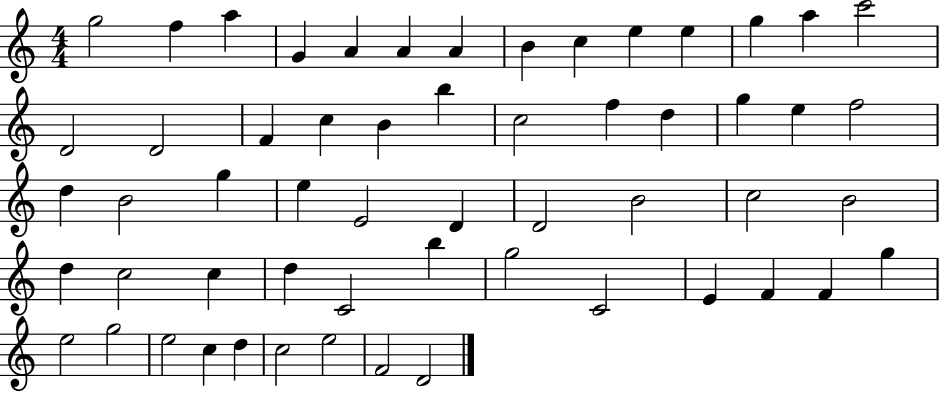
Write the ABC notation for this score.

X:1
T:
M:4/4
L:1/8
K:C
g4 f2 a2 | G2 A2 A2 A2 | B2 c2 e2 e2 | g2 a2 c'4 |
D4 D4 | F2 c2 B2 b2 | c4 f2 d2 | g2 e2 f4 |
d2 B4 g2 | e2 E4 D2 | D4 B4 | c4 B4 |
d2 c4 c2 | d2 C4 b2 | g4 C4 | E2 F2 F2 g2 |
e4 g4 | e4 c2 d2 | c4 e4 | F4 D4 |]